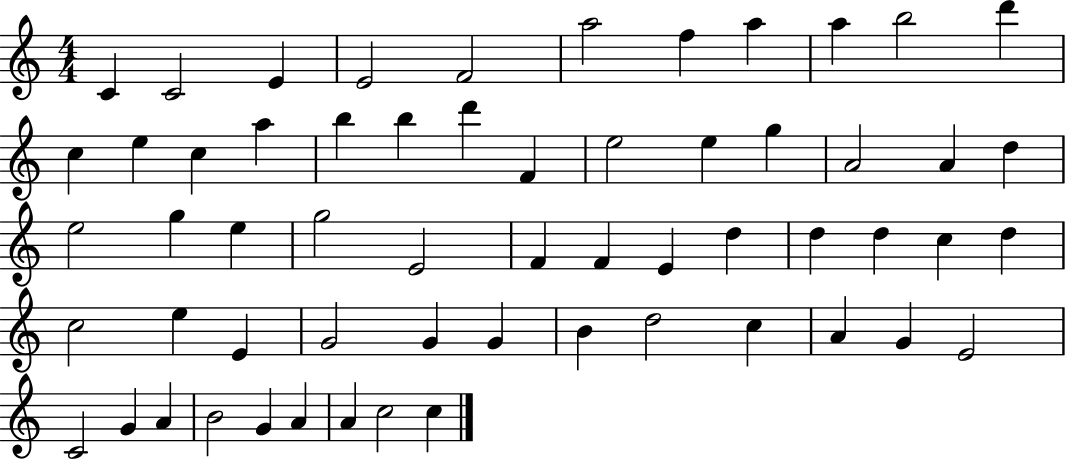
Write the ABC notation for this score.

X:1
T:
M:4/4
L:1/8
K:C
C2 C4 E2 | E4 F4 | a4 f2 a2 | a2 b4 d'2 |
c2 e2 c2 a2 | b2 b2 d'2 F2 | e4 e2 g2 | A4 A2 d2 |
e4 g2 e2 | g4 E4 | F2 F2 E2 d2 | d2 d2 c2 d2 |
c4 e2 E2 | G4 G2 G2 | B2 d4 c2 | A2 G2 E4 |
C4 G2 A2 | B4 G2 A2 | A2 c4 c2 |]